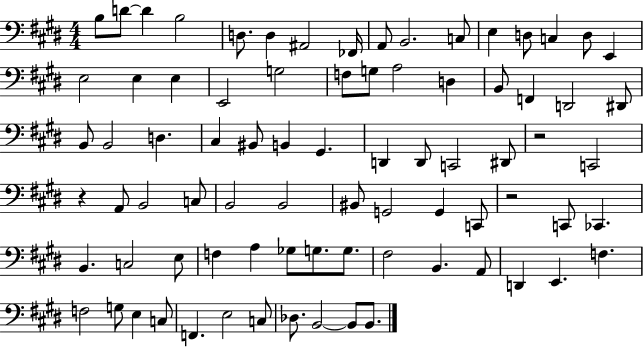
B3/e D4/e D4/q B3/h D3/e. D3/q A#2/h Fb2/s A2/e B2/h. C3/e E3/q D3/e C3/q D3/e E2/q E3/h E3/q E3/q E2/h G3/h F3/e G3/e A3/h D3/q B2/e F2/q D2/h D#2/e B2/e B2/h D3/q. C#3/q B#2/e B2/q G#2/q. D2/q D2/e C2/h D#2/e R/h C2/h R/q A2/e B2/h C3/e B2/h B2/h B#2/e G2/h G2/q C2/e R/h C2/e Cb2/q. B2/q. C3/h E3/e F3/q A3/q Gb3/e G3/e. G3/e. F#3/h B2/q. A2/e D2/q E2/q. F3/q. F3/h G3/e E3/q C3/e F2/q. E3/h C3/e Db3/e. B2/h B2/e B2/e.